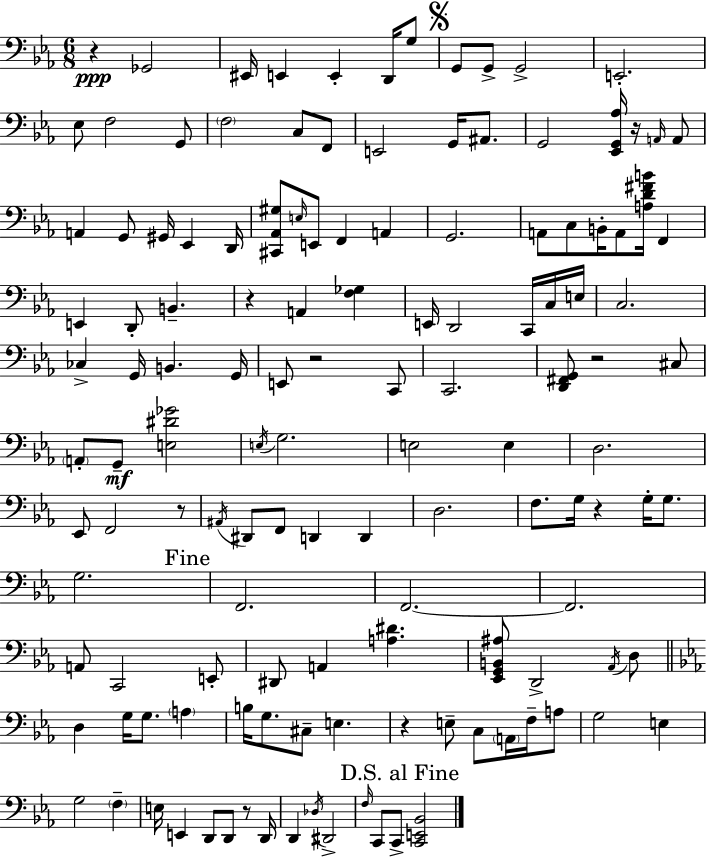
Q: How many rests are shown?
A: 9